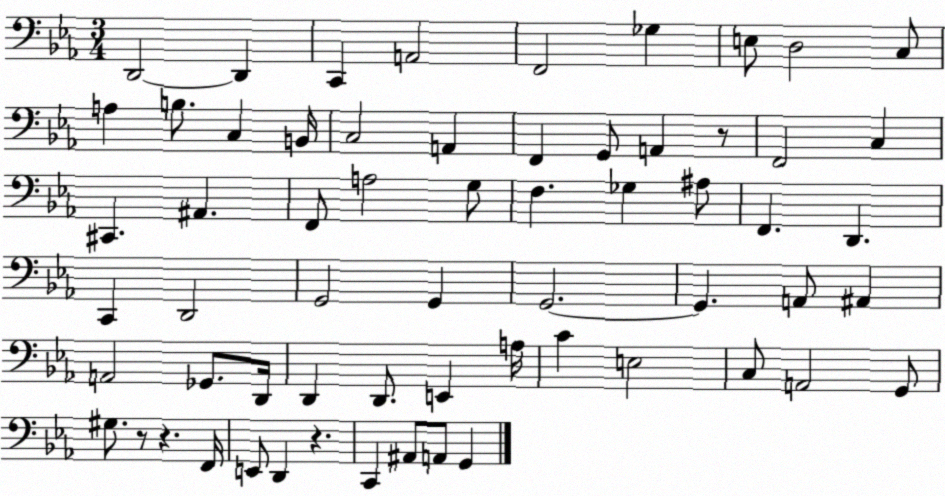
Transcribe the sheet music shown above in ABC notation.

X:1
T:
M:3/4
L:1/8
K:Eb clef=bass
D,,4- D,,2 | C,,2 =A,,4 | F,,4 _G,2 | =E, D,4 C, |
=A,2 =B,3/2 C,2 =B,,/2 | C,4 =A,,2 | F,,2 G,, =A,,2 z | F,,4 C,2 |
^C,,3 ^A,,3 | F,, =A,4 G, | F,3 _G,2 ^A, | F,,3 D,,3 |
C,,2 D,,4 | G,,4 G,,2 | G,,6- | G,,3 =A,, ^A,,2 |
=A,,4 _G,,3/2 D,,/2 | D,,2 D,,3/2 =E,,2 =A,/2 | C2 =E,4 | C, =A,,4 G,, |
^G,3/2 z z3 F,,/2 | =E,, D,,2 z3 | C,,2 ^A,, =A,, G,,2 |]